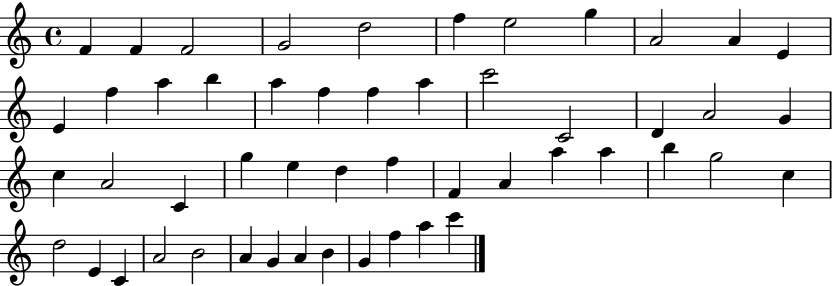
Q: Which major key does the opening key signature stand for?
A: C major